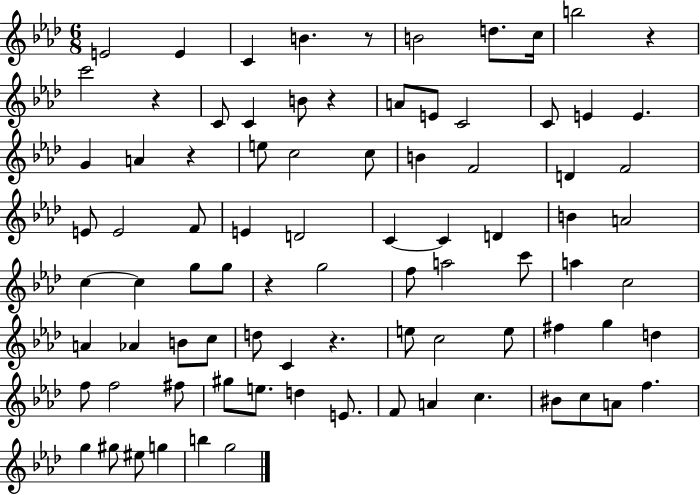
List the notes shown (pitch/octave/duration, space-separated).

E4/h E4/q C4/q B4/q. R/e B4/h D5/e. C5/s B5/h R/q C6/h R/q C4/e C4/q B4/e R/q A4/e E4/e C4/h C4/e E4/q E4/q. G4/q A4/q R/q E5/e C5/h C5/e B4/q F4/h D4/q F4/h E4/e E4/h F4/e E4/q D4/h C4/q C4/q D4/q B4/q A4/h C5/q C5/q G5/e G5/e R/q G5/h F5/e A5/h C6/e A5/q C5/h A4/q Ab4/q B4/e C5/e D5/e C4/q R/q. E5/e C5/h E5/e F#5/q G5/q D5/q F5/e F5/h F#5/e G#5/e E5/e. D5/q E4/e. F4/e A4/q C5/q. B#4/e C5/e A4/e F5/q. G5/q G#5/e E#5/e G5/q B5/q G5/h